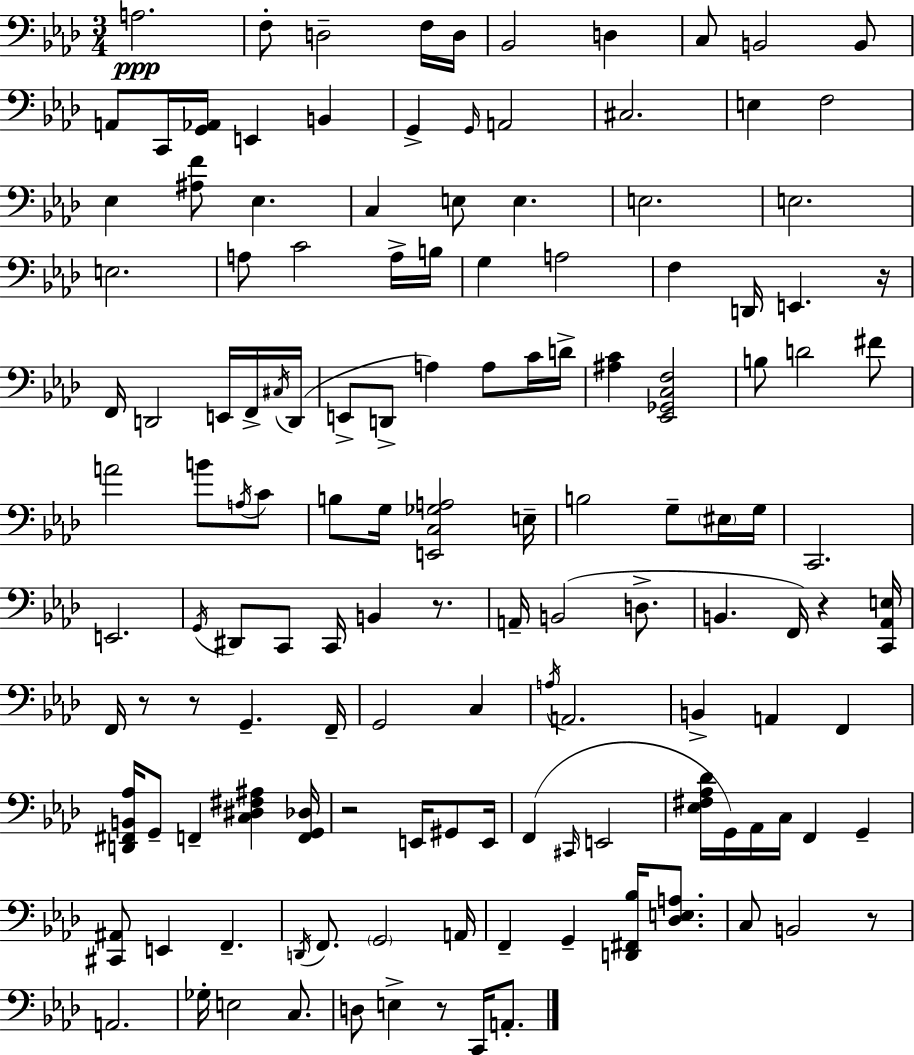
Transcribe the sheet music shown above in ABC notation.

X:1
T:
M:3/4
L:1/8
K:Fm clef=bass
!ppp!=A,6 | .F, !tenuto!=D,4 F,/2 =D,/2 | B,,4 =D,2 | C, =B,,4 =B,, |
=A,, C,,/2 [G,,_A,,]/2 =E,,2 =B,,2 | !accent!G,,2 {G,,/2} =A,,4 | ^C,6 | =E,2 F,4 |
E,2 [^A,F] E,3 | C,2 =E, =E,3 | =E,6 | =E,6 |
=E,6 | =A, C4 !accent!=A,/2 =B,/2 | G,2 =A,4 | F,2 =D,,/2 =E,,3 z/2 |
F,,/2 =D,,4 =E,,/2 !accent!F,,/2 {/^C,/2} (=D,,/2 | !accent!=E,, !accent!=D,, =A,2) =A, C/2 !accent!=D/2 | [^A,C]2 [E,,_G,,C,F,]4 | =B, =D4 ^F |
=A4 =B {/=A,/2} C | =B, G,/2 [=E,,C,_G,=A,]4 !tenuto!=E,/2 | =B,4 !tenuto!G, ^E,/2 G,/2 | C,,6 |
=E,,6 | {/G,,/2} ^D,, C,, C,,/2 =B,,2 z3/2 | !tenuto!=A,,/2 (=B,,4 !accent!=D,3/2 | =B,,3 F,,/2) z2 [C,,A,,=E,]/2 |
F,,/2 z z !tenuto!G,,3 !tenuto!F,,/2 | G,,4 C,2 | {/=A,/2} =A,,6 | !accent!=B,,2 =A,,2 F,,2 |
[=D,,^F,,=B,,A,]/2 !tenuto!G,, !tenuto!=F,,2 [C,^D,^F,^A,]2 [=F,,G,,_D,]/2 | z4 =E,,/2 ^G,, =E,,/2 | (F,,2 {^C,,/2} =E,,4 | [E,^F,A,D]/2 G,,/2) A,,/2 C,/2 =F,,2 !tenuto!G,,2 |
[^C,,^A,,] =E,,2 !tenuto!F,,3 | {/=D,,/2} F,,3/2 G,,4 =A,,/2 | !tenuto!F,,2 !tenuto!G,,2 [=D,,^F,,B,]/2 [_D,=E,=A,]3/2 | C, =B,,4 z |
=A,,6 | ._G,/2 =E,4 C,3/2 | =D, !accent!=E,2 z C,,/2 .=A,,3/2 |]